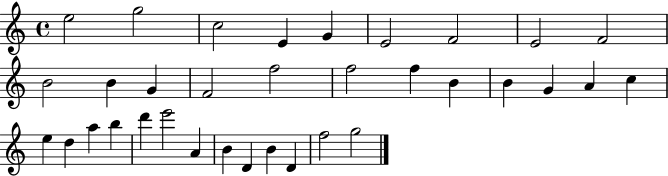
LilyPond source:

{
  \clef treble
  \time 4/4
  \defaultTimeSignature
  \key c \major
  e''2 g''2 | c''2 e'4 g'4 | e'2 f'2 | e'2 f'2 | \break b'2 b'4 g'4 | f'2 f''2 | f''2 f''4 b'4 | b'4 g'4 a'4 c''4 | \break e''4 d''4 a''4 b''4 | d'''4 e'''2 a'4 | b'4 d'4 b'4 d'4 | f''2 g''2 | \break \bar "|."
}